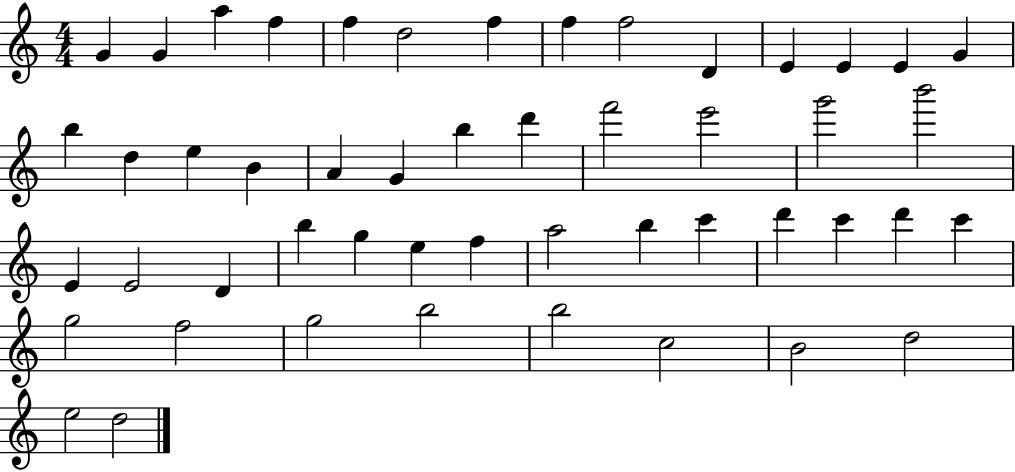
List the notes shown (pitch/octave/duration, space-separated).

G4/q G4/q A5/q F5/q F5/q D5/h F5/q F5/q F5/h D4/q E4/q E4/q E4/q G4/q B5/q D5/q E5/q B4/q A4/q G4/q B5/q D6/q F6/h E6/h G6/h B6/h E4/q E4/h D4/q B5/q G5/q E5/q F5/q A5/h B5/q C6/q D6/q C6/q D6/q C6/q G5/h F5/h G5/h B5/h B5/h C5/h B4/h D5/h E5/h D5/h